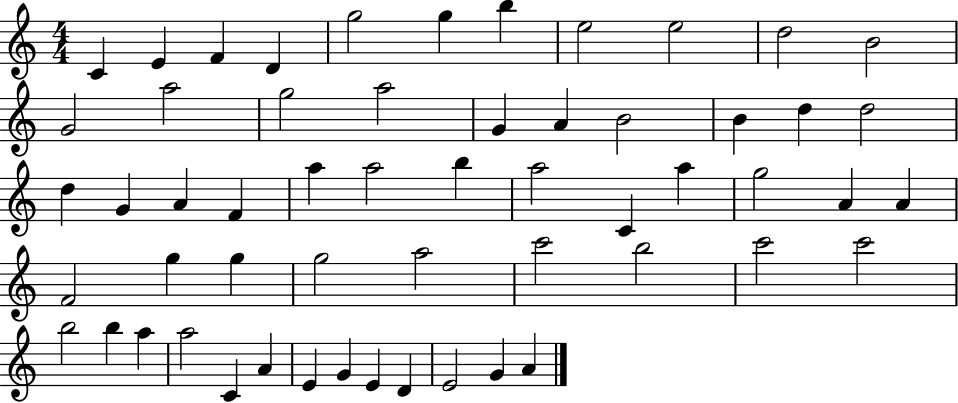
C4/q E4/q F4/q D4/q G5/h G5/q B5/q E5/h E5/h D5/h B4/h G4/h A5/h G5/h A5/h G4/q A4/q B4/h B4/q D5/q D5/h D5/q G4/q A4/q F4/q A5/q A5/h B5/q A5/h C4/q A5/q G5/h A4/q A4/q F4/h G5/q G5/q G5/h A5/h C6/h B5/h C6/h C6/h B5/h B5/q A5/q A5/h C4/q A4/q E4/q G4/q E4/q D4/q E4/h G4/q A4/q